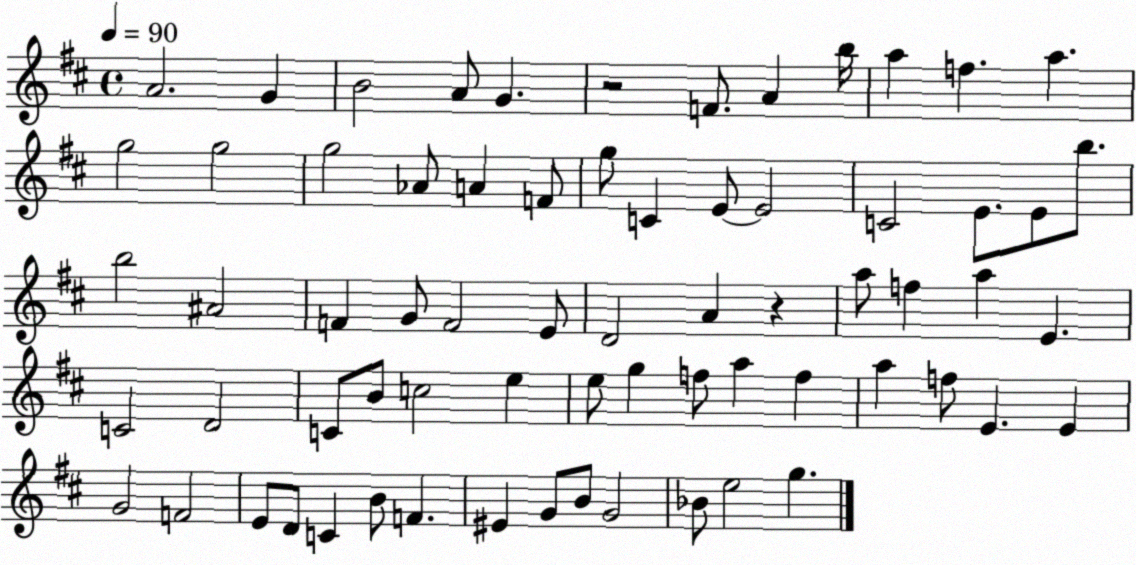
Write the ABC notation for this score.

X:1
T:
M:C
L:1/8
Q:1/4=90
K:D
A6 G2 | B4 A G3 | z4 =F3/2 A2 b/2 | a2 =f3 a3 |
g4 g4 | g4 _A =A2 =F | g =C2 E- E4 | =C4 E3/2 E b3/2 |
b4 ^A4 | =F2 G =F4 E | D4 A2 z2 | a =f2 a2 E3 |
=C4 D4 | =C B =c4 e2 | e g2 =f a2 =f2 | a2 =f E3 E2 |
G4 =F4 | E D =C2 B =F3 | ^E2 G B G4 | _B e4 g3 |]